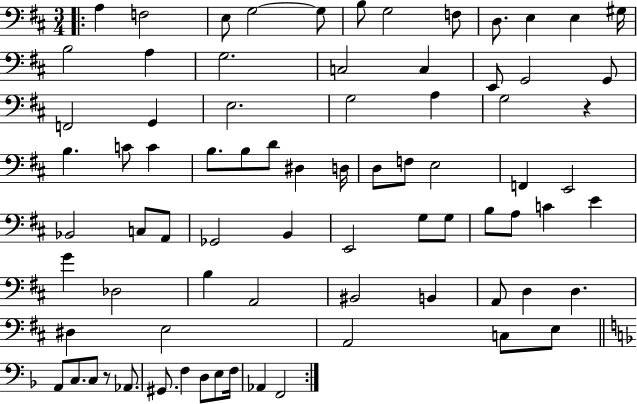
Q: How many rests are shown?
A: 2